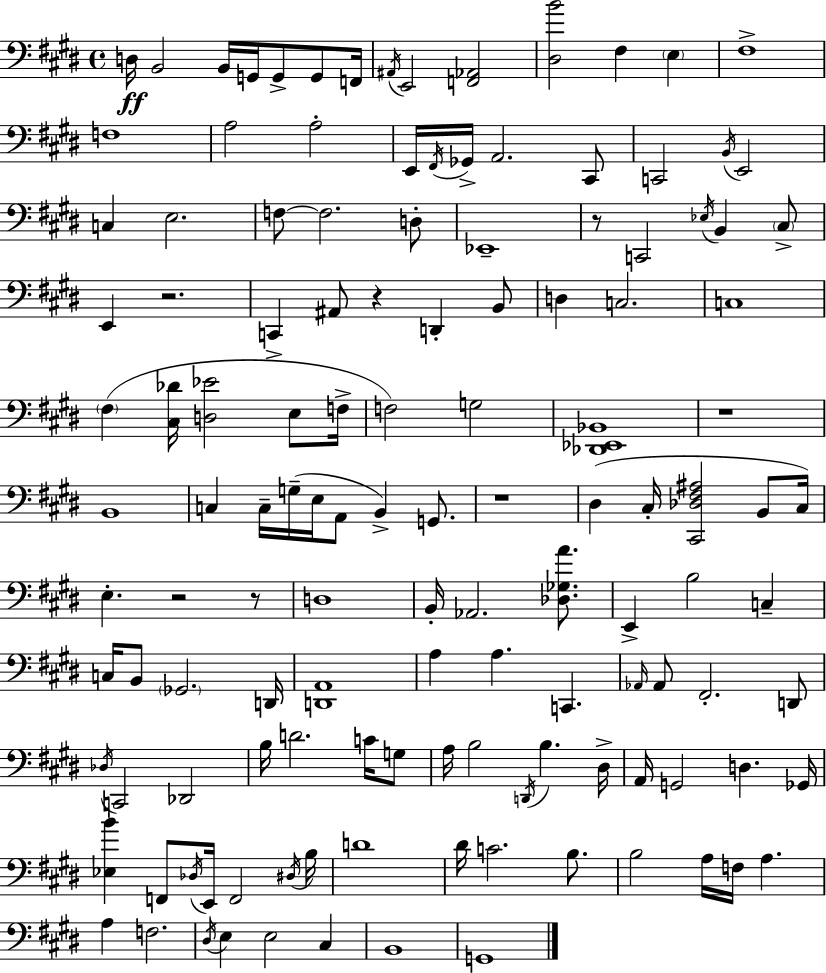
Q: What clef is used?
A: bass